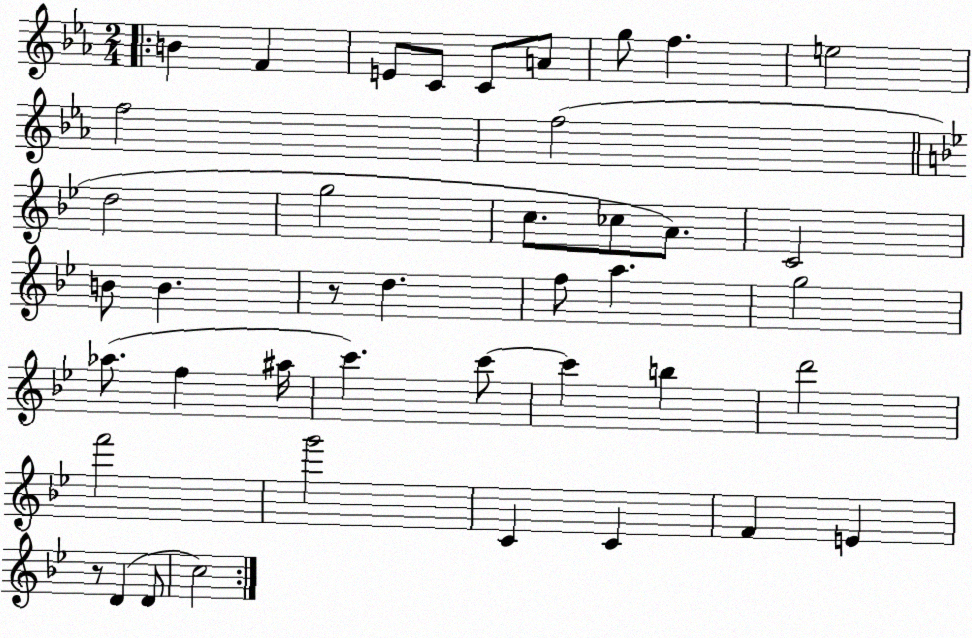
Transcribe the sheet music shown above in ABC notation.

X:1
T:
M:2/4
L:1/8
K:Eb
|: =B2 F2 | =E C C =A | g f3 | =e4 |
f4 | (f4 ||
K:Bb
d4 | g4 | c3/2 _c A3/2) | C4 |
=B =B3 | z d3 | f a3 | g4 |
(_a3/2 f2 ^a/2 | c'3) c'- | c'2 =b2 | d'4 |
f'4 | g'4 | C2 C2 | F2 =E2 |
z (D2 D | c4) :|